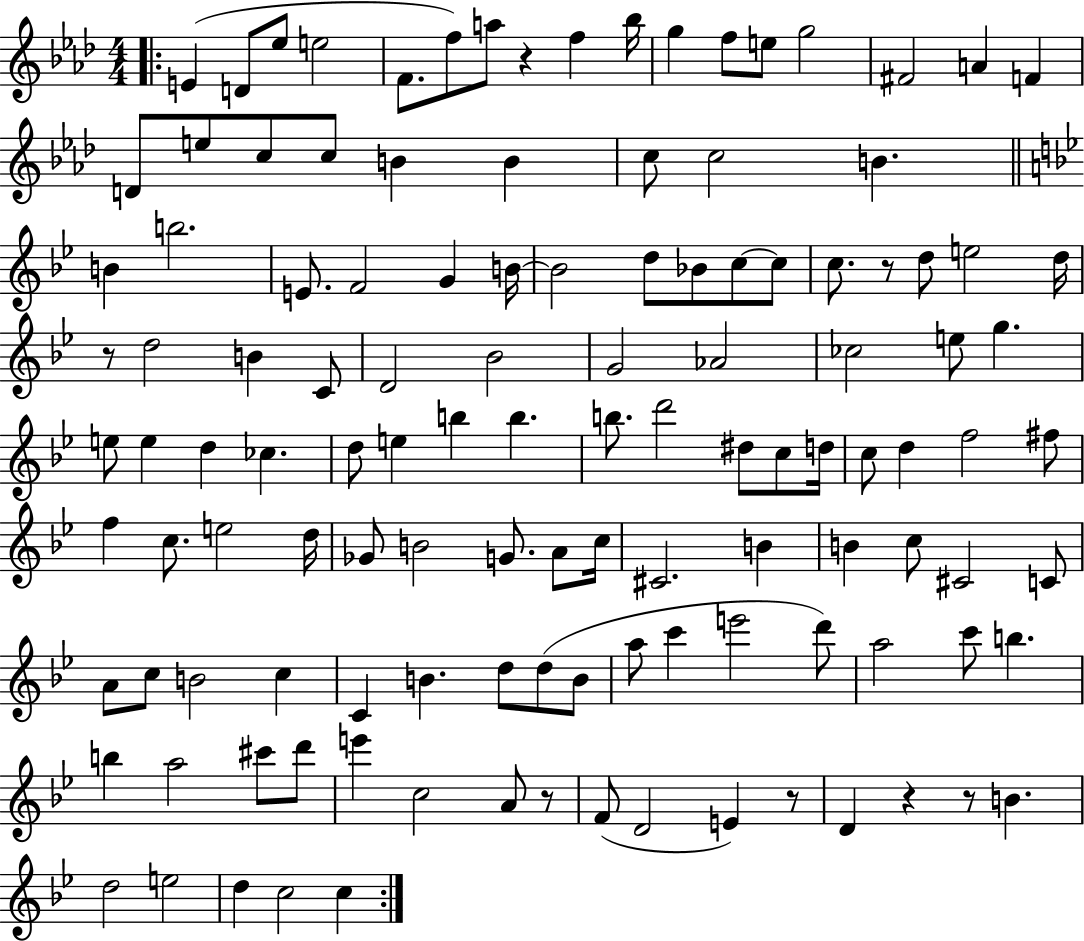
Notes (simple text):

E4/q D4/e Eb5/e E5/h F4/e. F5/e A5/e R/q F5/q Bb5/s G5/q F5/e E5/e G5/h F#4/h A4/q F4/q D4/e E5/e C5/e C5/e B4/q B4/q C5/e C5/h B4/q. B4/q B5/h. E4/e. F4/h G4/q B4/s B4/h D5/e Bb4/e C5/e C5/e C5/e. R/e D5/e E5/h D5/s R/e D5/h B4/q C4/e D4/h Bb4/h G4/h Ab4/h Cb5/h E5/e G5/q. E5/e E5/q D5/q Cb5/q. D5/e E5/q B5/q B5/q. B5/e. D6/h D#5/e C5/e D5/s C5/e D5/q F5/h F#5/e F5/q C5/e. E5/h D5/s Gb4/e B4/h G4/e. A4/e C5/s C#4/h. B4/q B4/q C5/e C#4/h C4/e A4/e C5/e B4/h C5/q C4/q B4/q. D5/e D5/e B4/e A5/e C6/q E6/h D6/e A5/h C6/e B5/q. B5/q A5/h C#6/e D6/e E6/q C5/h A4/e R/e F4/e D4/h E4/q R/e D4/q R/q R/e B4/q. D5/h E5/h D5/q C5/h C5/q